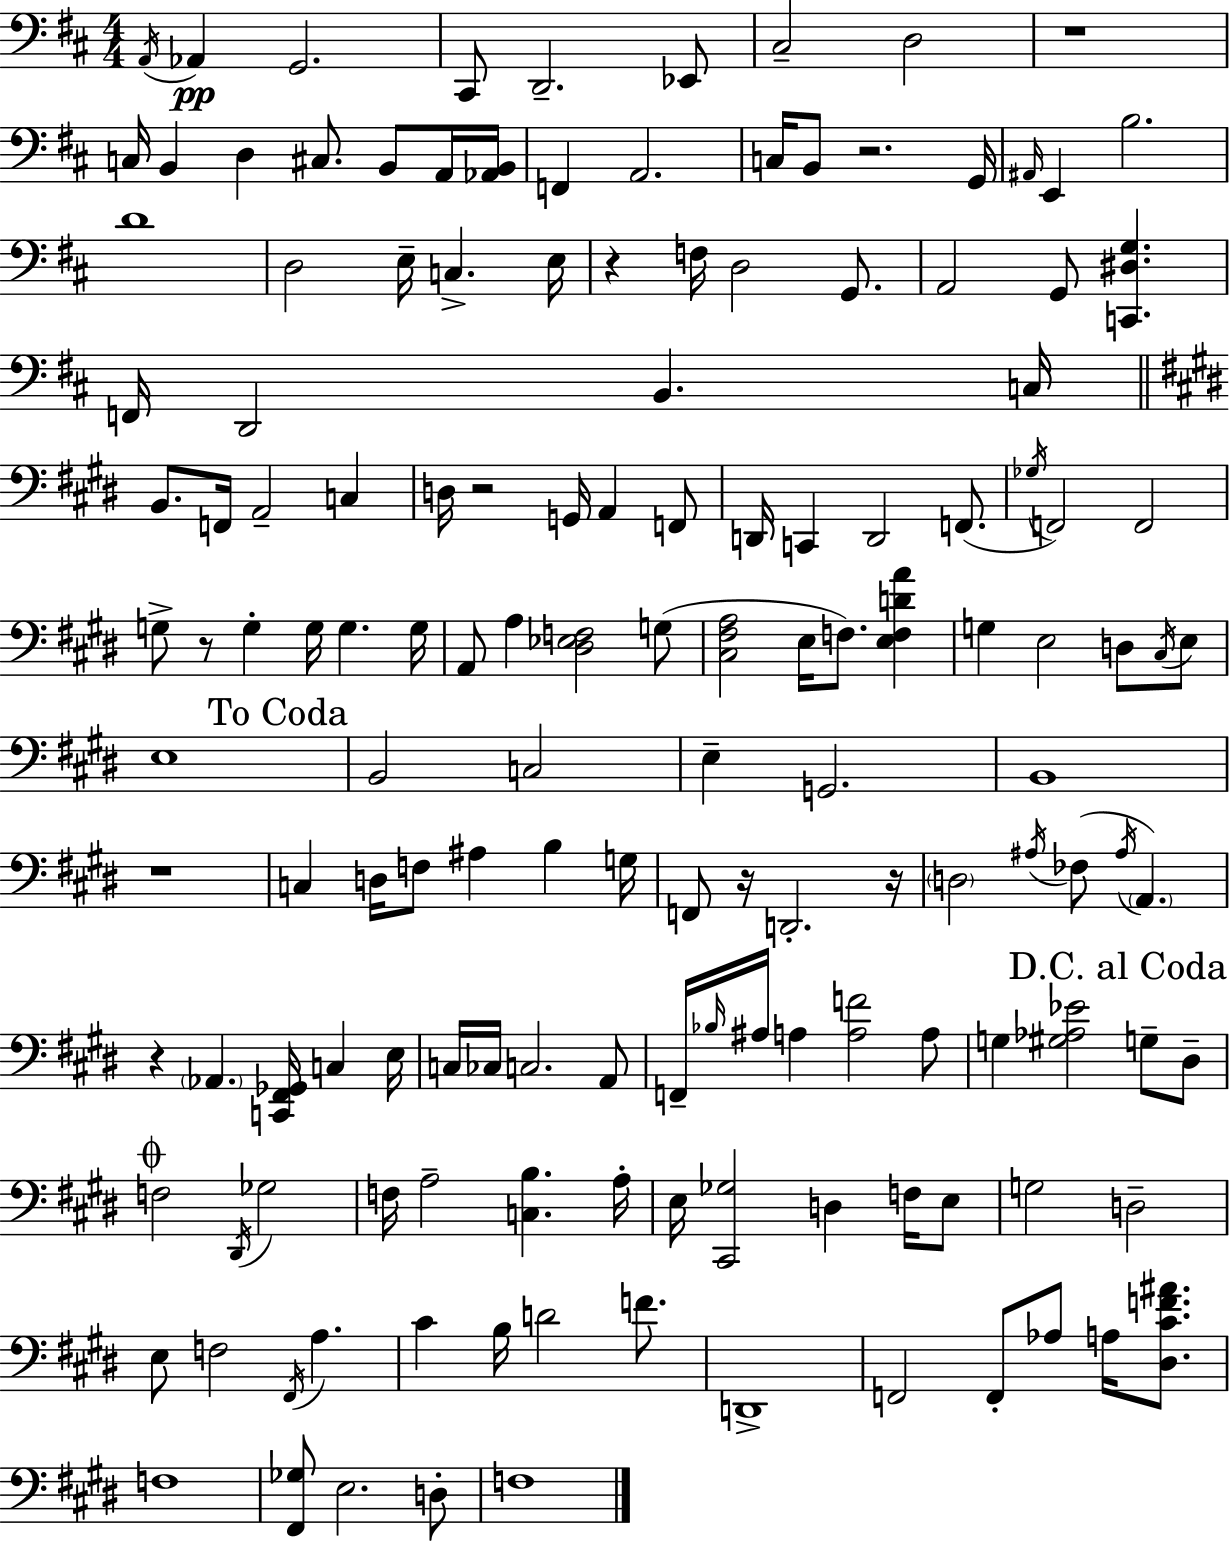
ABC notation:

X:1
T:
M:4/4
L:1/8
K:D clef=bass
{/A,,/2} !pp!_A,,2 G,,6 | C,, !tenuto!D,,6 _E,, | !tenuto!C,4 D,4 | z8 |
=C,/2 B,,2 D,2 ^C,3/2 B,, A,,/2 [_A,,B,,]/2 | =F,,2 A,,6 | =C,/2 B,, z6 G,,/2 | {^A,,/2} E,,2 B,6 |
D8 | D,4 !tenuto!E,/2 !accent!=C,3 E,/2 | z2 =F,/2 D,4 G,,3/2 | A,,4 G,, [=C,,^D,G,]3 |
=F,,/2 D,,4 B,,3 =C,/2 ||
K:E clef=bass
B,,3/2 =F,,/2 !tenuto!A,,4 =C,2 | =D,/2 z4 =G,,/2 A,,2 =F,, | =D,,/2 =C,,2 =D,,4 (=F,,3/2 | {/_G,/2} =F,,4) =F,,4 |
!accent!=G, z .=G,2 =G,/2 =G,3 =G,/2 | A,, A,2 [D,_E,=F,]4 (=G, | [C,F,A,]4 E,/2 =F,3/2) [E,=F,=DA]2 | =G,2 E,4 =D, {/C,/2} E, |
E,8 "^To Coda"| B,,4 =C,4 | !tenuto!E,2 =G,,6 | B,,8 |
z8 | =C,2 =D,/2 =F, ^A,2 B,2 =G,/2 | =F,, z/2 .=D,,6 z/2 | =D,4 {/^A,/2} (_F, {/^A,/2} =A,,3) |
z2 _A,,3 [=C,,F,,_G,,]/2 =C,2 E,/2 | =C,/2 _C,/2 =C,6 A,, | !tenuto!=F,,/2 {_B,/2} ^A,/2 =A,2 [=A,=F]4 =A, | =G,2 [^G,_A,_E]4 !tenuto!=G, !tenuto!D, "^D.C. al Coda"|
!coda!=F,4 {/D,,/2} _G,4 | =F,/2 !tenuto!A,4 [=C,B,]3 .A,/2 | E,/2 [C,,_G,]4 =D,2 =F,/2 E, | =G,4 !tenuto!=D,4 |
E, =F,4 {/^F,,/2} A,3 | C2 B,/2 =D4 =F3/2 | !accent!=D,,8 | =F,,4 .=F,, _A, =A,/2 [D,C=F^A]3/2 |
=F,8 | [F,,_G,] E,6 .=D, | =F,8 |]